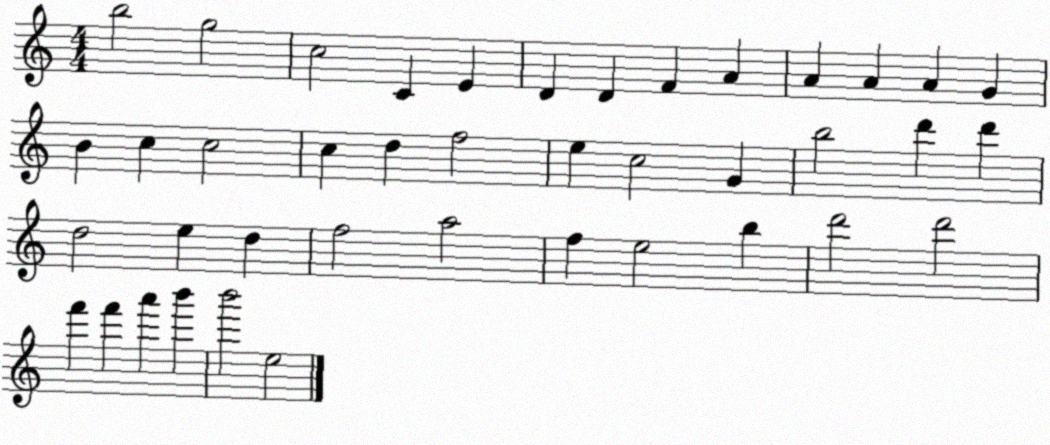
X:1
T:
M:4/4
L:1/8
K:C
b4 g4 | c4 C2 E2 | D2 D2 F2 A2 | A2 A2 A2 G2 |
B2 c2 c4 | c2 d2 f4 | e2 c4 G2 | b4 d'2 d'2 |
d4 e2 d2 | f4 a4 | f2 e4 b2 | d'4 d'4 |
f'2 f'2 a'2 b'2 | b'4 e4 |]